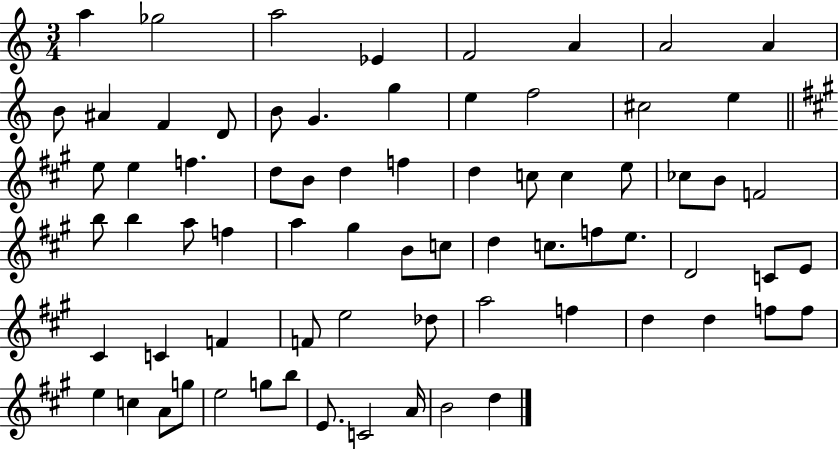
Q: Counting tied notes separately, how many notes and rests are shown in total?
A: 72